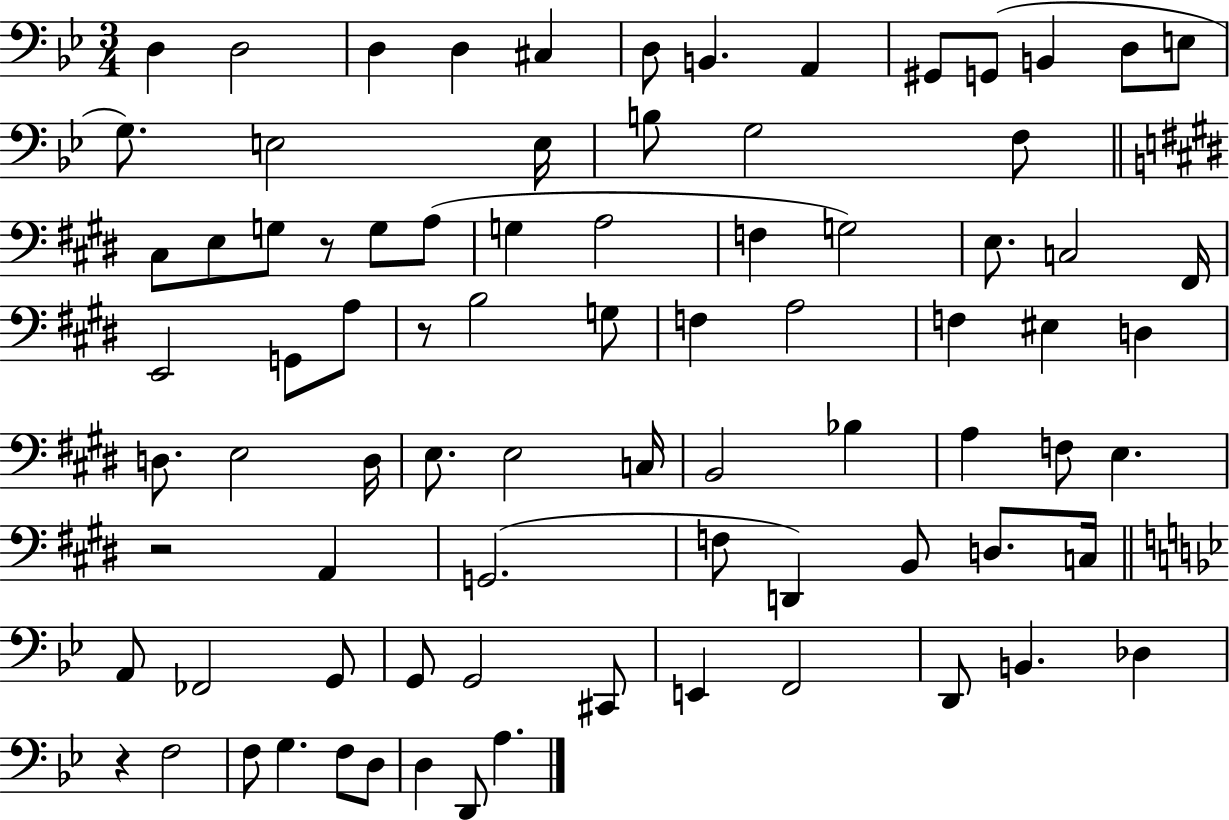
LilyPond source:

{
  \clef bass
  \numericTimeSignature
  \time 3/4
  \key bes \major
  d4 d2 | d4 d4 cis4 | d8 b,4. a,4 | gis,8 g,8( b,4 d8 e8 | \break g8.) e2 e16 | b8 g2 f8 | \bar "||" \break \key e \major cis8 e8 g8 r8 g8 a8( | g4 a2 | f4 g2) | e8. c2 fis,16 | \break e,2 g,8 a8 | r8 b2 g8 | f4 a2 | f4 eis4 d4 | \break d8. e2 d16 | e8. e2 c16 | b,2 bes4 | a4 f8 e4. | \break r2 a,4 | g,2.( | f8 d,4) b,8 d8. c16 | \bar "||" \break \key g \minor a,8 fes,2 g,8 | g,8 g,2 cis,8 | e,4 f,2 | d,8 b,4. des4 | \break r4 f2 | f8 g4. f8 d8 | d4 d,8 a4. | \bar "|."
}